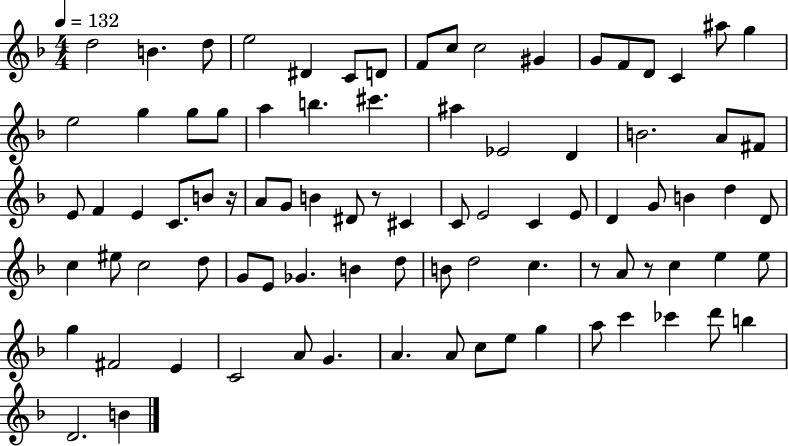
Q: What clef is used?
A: treble